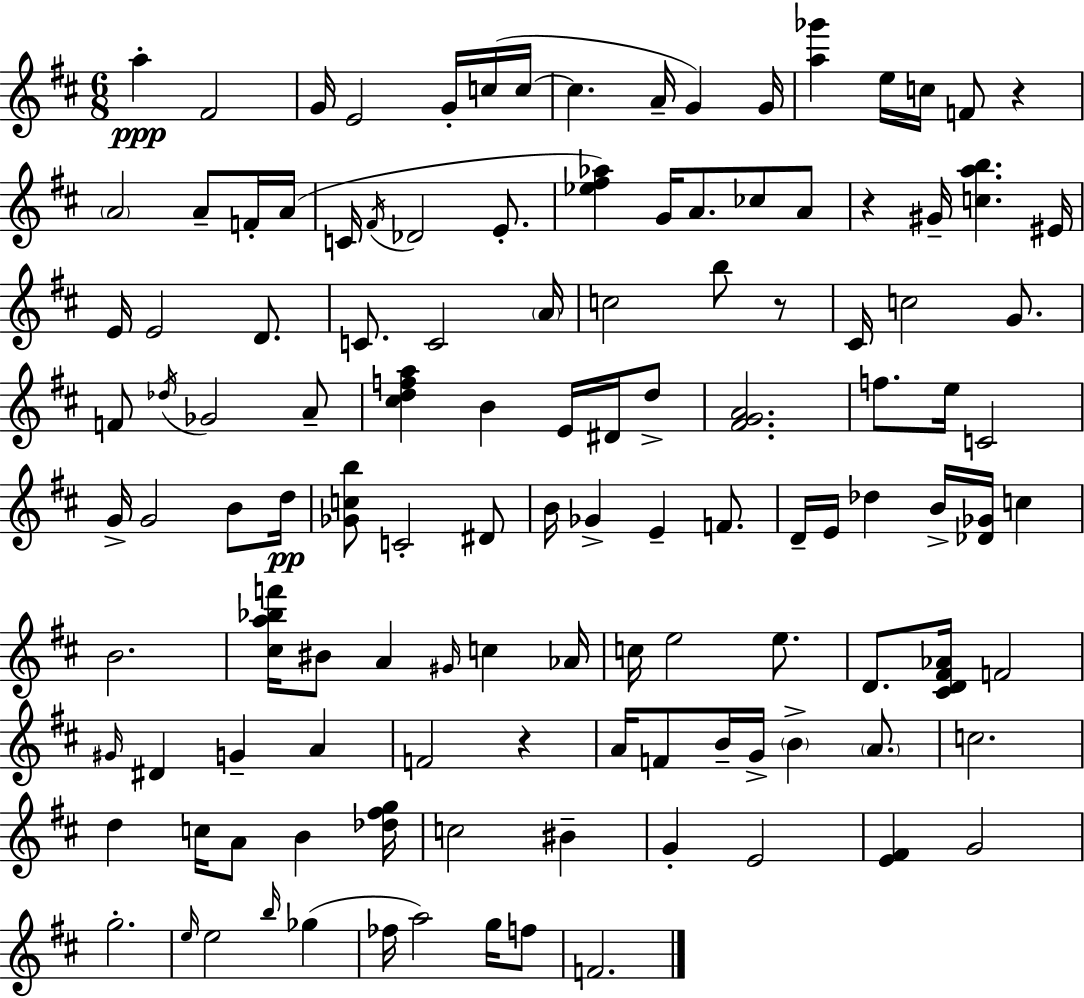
A5/q F#4/h G4/s E4/h G4/s C5/s C5/s C5/q. A4/s G4/q G4/s [A5,Gb6]/q E5/s C5/s F4/e R/q A4/h A4/e F4/s A4/s C4/s {F#4/s} Db4/h E4/e. [Eb5,F#5,Ab5]/q G4/s A4/e. Cb5/e A4/e R/q G#4/s [C5,A5,B5]/q. E#4/s E4/s E4/h D4/e. C4/e. C4/h A4/s C5/h B5/e R/e C#4/s C5/h G4/e. F4/e {Db5/s} Gb4/h A4/e [C#5,D5,F5,A5]/q B4/q E4/s D#4/s D5/e [F#4,G4,A4]/h. F5/e. E5/s C4/h G4/s G4/h B4/e D5/s [Gb4,C5,B5]/e C4/h D#4/e B4/s Gb4/q E4/q F4/e. D4/s E4/s Db5/q B4/s [Db4,Gb4]/s C5/q B4/h. [C#5,A5,Bb5,F6]/s B#4/e A4/q {G#4/s} C5/q Ab4/s C5/s E5/h E5/e. D4/e. [C#4,D4,F#4,Ab4]/s F4/h {G#4/s} D#4/q G4/q A4/q F4/h R/q A4/s F4/e B4/s G4/s B4/q A4/e. C5/h. D5/q C5/s A4/e B4/q [Db5,F#5,G5]/s C5/h B#4/q G4/q E4/h [E4,F#4]/q G4/h G5/h. {E5/s} E5/h {B5/s} Gb5/q Fb5/s A5/h G5/s F5/e F4/h.